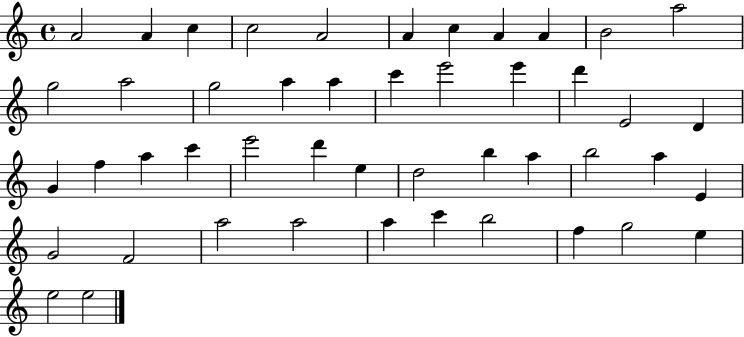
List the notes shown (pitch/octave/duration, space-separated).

A4/h A4/q C5/q C5/h A4/h A4/q C5/q A4/q A4/q B4/h A5/h G5/h A5/h G5/h A5/q A5/q C6/q E6/h E6/q D6/q E4/h D4/q G4/q F5/q A5/q C6/q E6/h D6/q E5/q D5/h B5/q A5/q B5/h A5/q E4/q G4/h F4/h A5/h A5/h A5/q C6/q B5/h F5/q G5/h E5/q E5/h E5/h